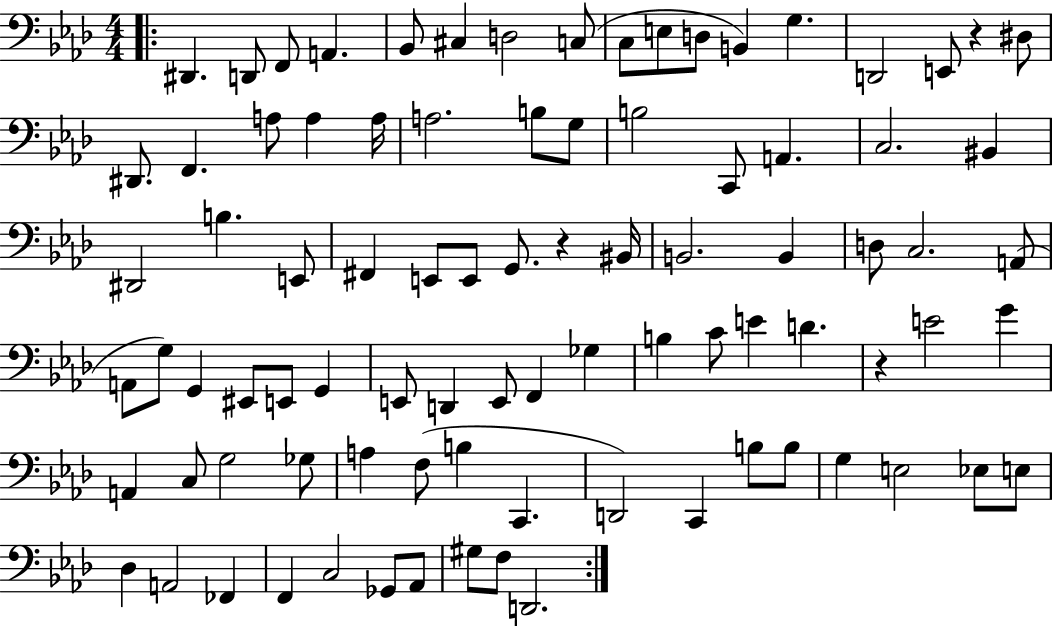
D#2/q. D2/e F2/e A2/q. Bb2/e C#3/q D3/h C3/e C3/e E3/e D3/e B2/q G3/q. D2/h E2/e R/q D#3/e D#2/e. F2/q. A3/e A3/q A3/s A3/h. B3/e G3/e B3/h C2/e A2/q. C3/h. B#2/q D#2/h B3/q. E2/e F#2/q E2/e E2/e G2/e. R/q B#2/s B2/h. B2/q D3/e C3/h. A2/e A2/e G3/e G2/q E#2/e E2/e G2/q E2/e D2/q E2/e F2/q Gb3/q B3/q C4/e E4/q D4/q. R/q E4/h G4/q A2/q C3/e G3/h Gb3/e A3/q F3/e B3/q C2/q. D2/h C2/q B3/e B3/e G3/q E3/h Eb3/e E3/e Db3/q A2/h Fb2/q F2/q C3/h Gb2/e Ab2/e G#3/e F3/e D2/h.